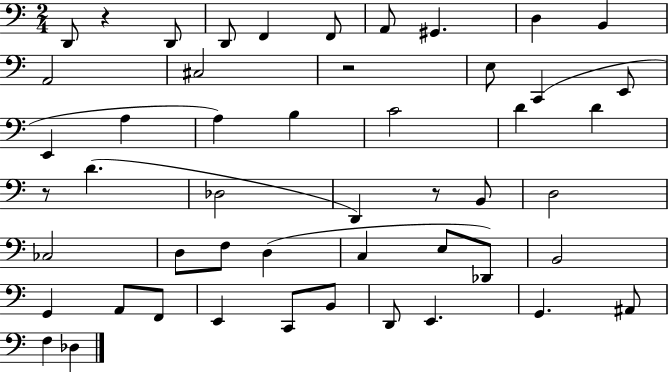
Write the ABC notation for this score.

X:1
T:
M:2/4
L:1/8
K:C clef=bass
D,, z2 D,, | D,, F,,2 F,, | A,, ^G,,3 | D,2 B,,2 |
A,,4 | ^C,4 | z4 | E, (C,,2 E,, |
E,,2 A,2 | A,2) B,2 | C4 | D2 D2 |
z (D3 | _D,4 | D,,2) z B,, | D,4 |
_C,4 | D, F, (D,2 | C,2 E, _D,,) | B,,4 |
G,,2 A,, F,, | E,,2 C,, B,, | D,, E,,3 | G,,3 ^A,, |
F,2 _D,2 |]